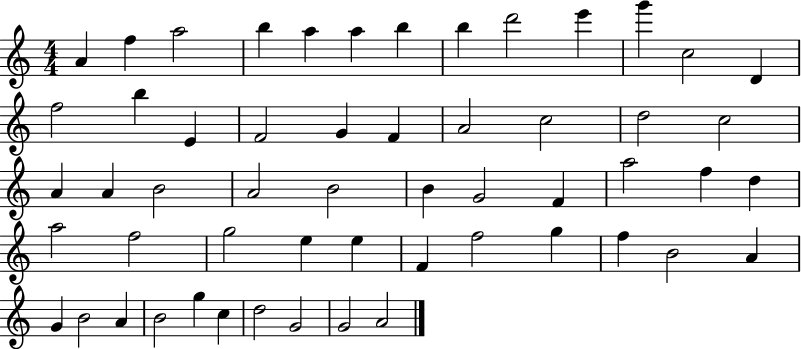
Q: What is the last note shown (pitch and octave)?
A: A4